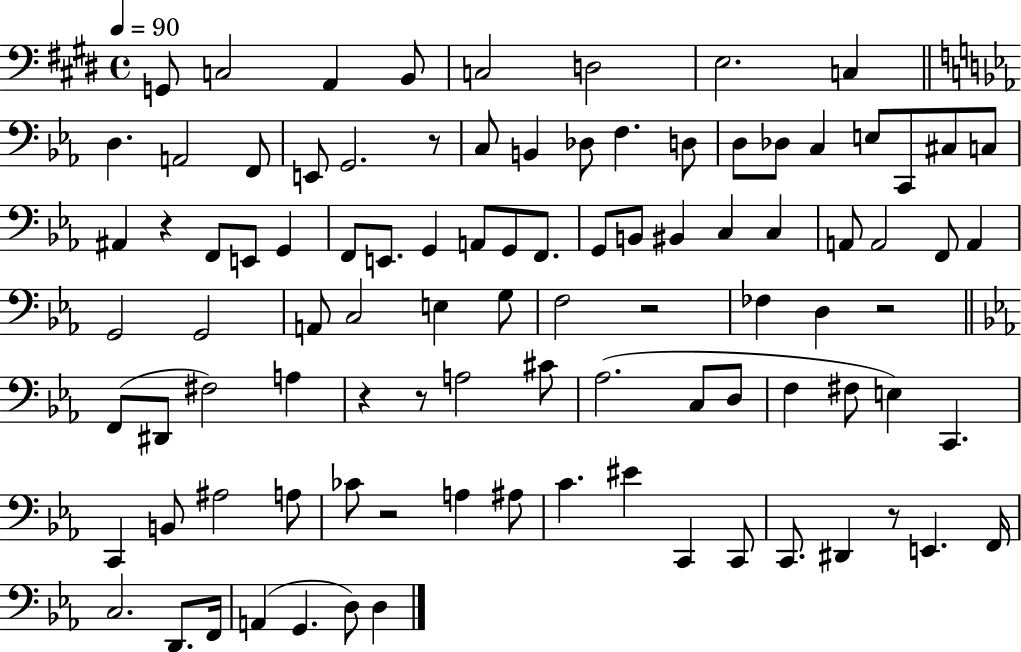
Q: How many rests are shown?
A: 8